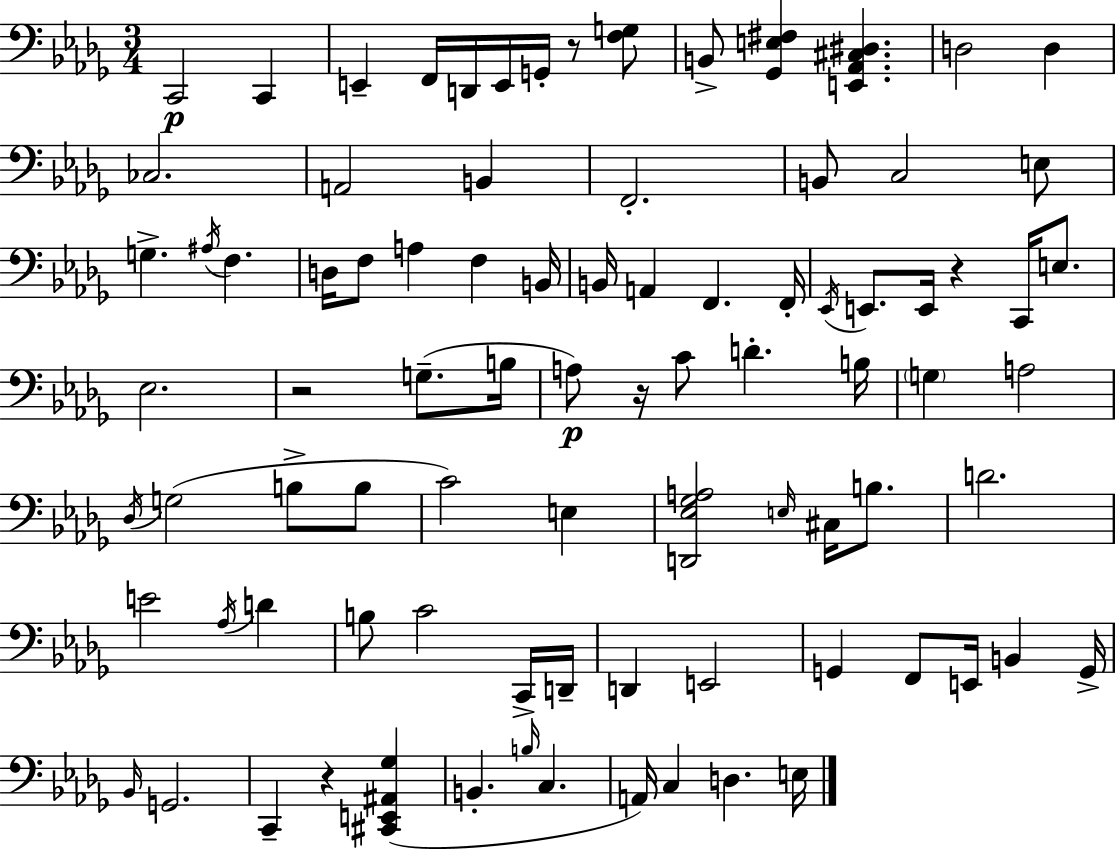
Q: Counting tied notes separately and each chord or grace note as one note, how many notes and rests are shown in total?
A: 87